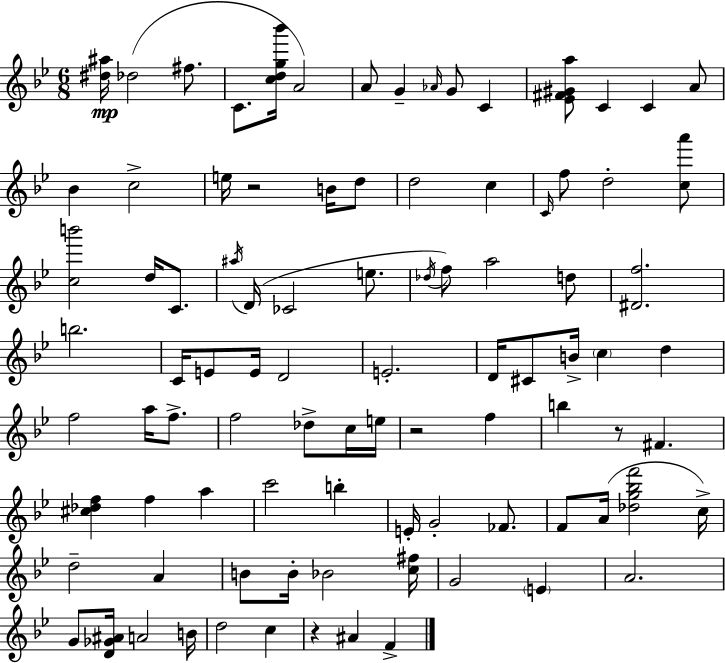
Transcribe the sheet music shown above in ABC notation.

X:1
T:
M:6/8
L:1/8
K:Gm
!mp![^d^a]/2 (_d4 ^f3/2 | C3/2 [cdgb']/2 A4) | A !tenuto!G2 {_A/2} G C2 | [E^F^Ga] C2 C2 A |
B2 !accent!c4 | =e/2 z4 =B/2 d | d4 c2 | {C/2} f .d4 [ca'] |
[c=b']4 d/2 C3/2 | {/^a/2} (D/2 _C4 =e3/2 | {/_d/2} f) a4 =d | [^Df]6 |
=b6 | C/2 =E =E/2 D4 | .=E6 | D/2 ^C !accent!=B/2 =c2 d2 |
f4 a/2 !accent!f3/2 | f4 !accent!_d c/2 =e/2 | z4 f2 | =b2 z ^F3 |
[^c_df]2 f2 a2 | c'4 .=b2 | .=E/2 .G4 _F3/2 | F (A/2 [_dgbf']4 !accent!c/2) |
!tenuto!d4 A2 | =B .=B/2 _B4 [c^f]/2 | G4 =E2 | A6 |
G [D_G^A]/2 =A4 =B/2 | d4 c2 | z2 ^A2 !accent!F2 |]